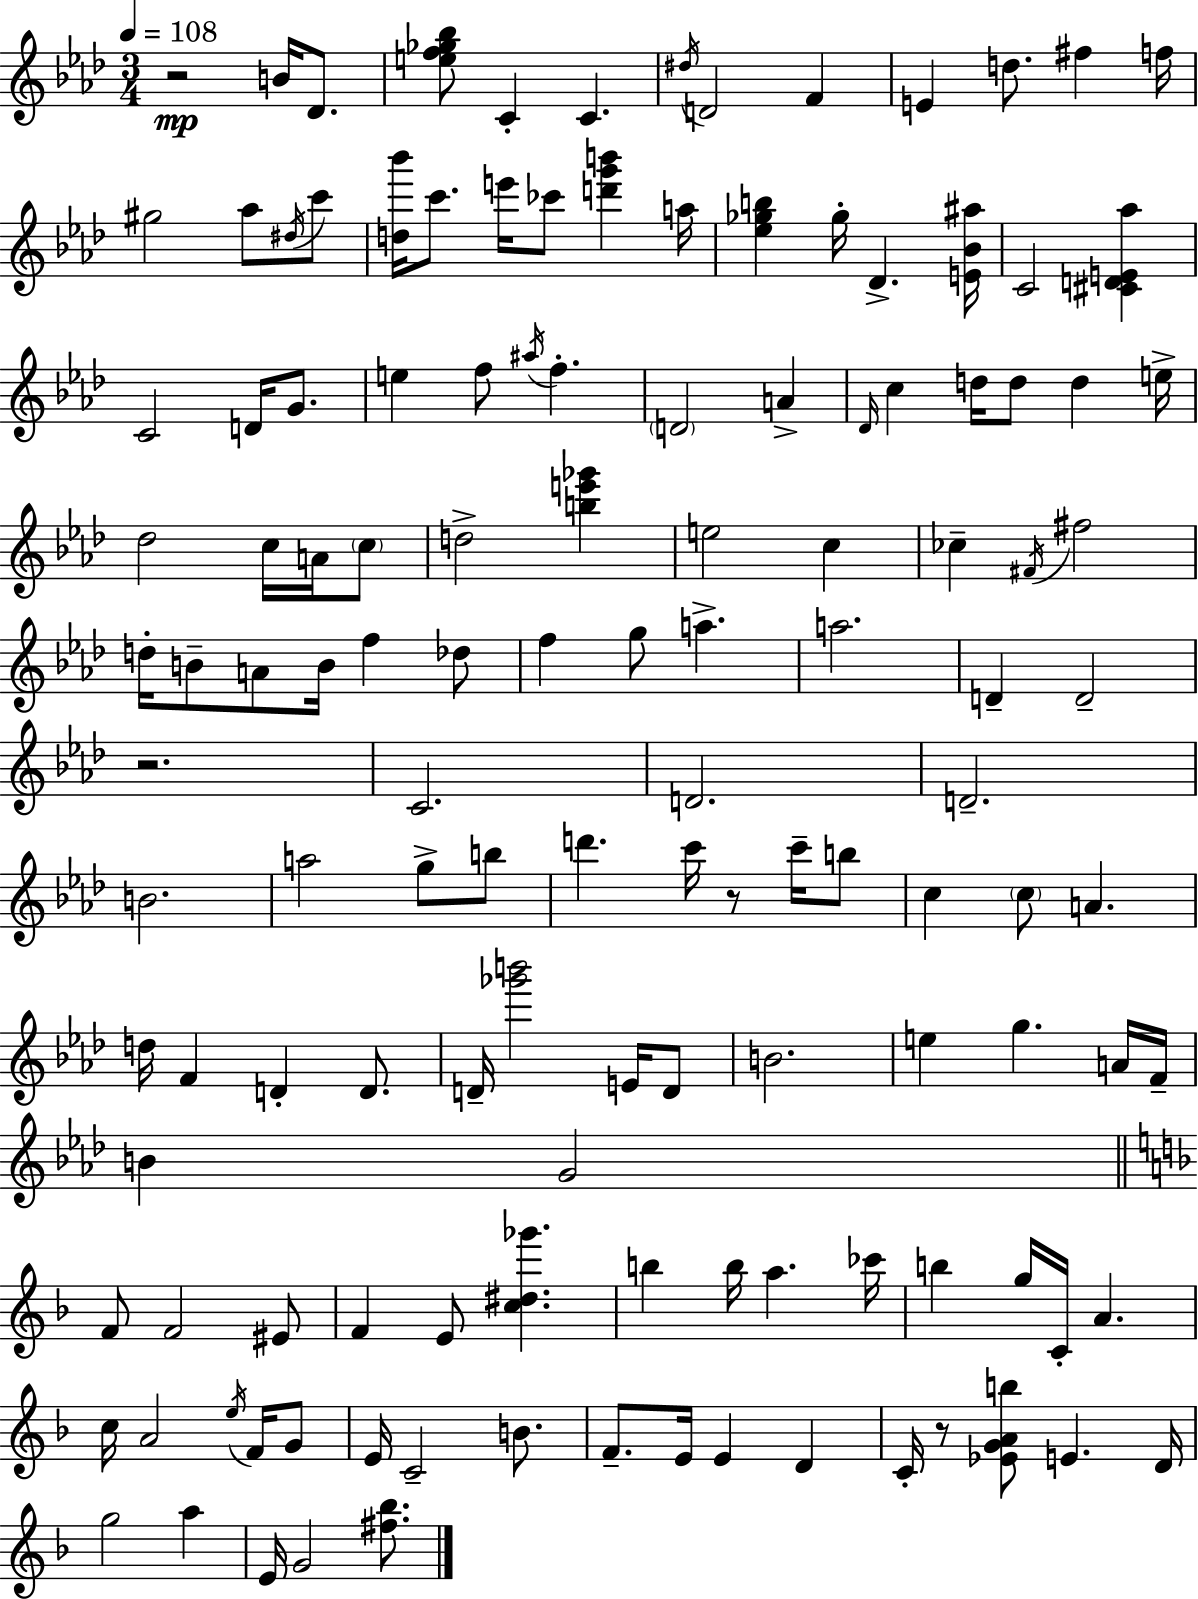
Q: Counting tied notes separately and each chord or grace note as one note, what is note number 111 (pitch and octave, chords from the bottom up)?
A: A4